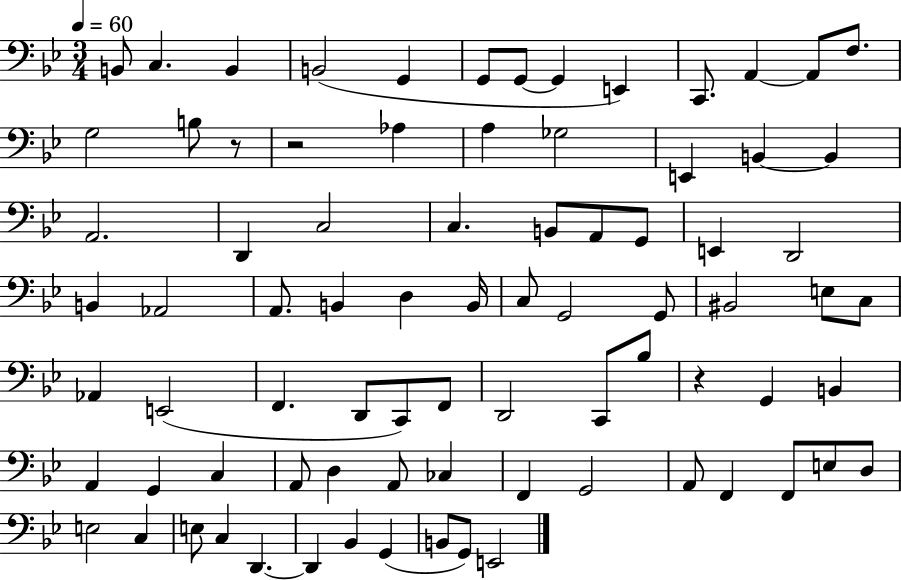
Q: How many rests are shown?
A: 3